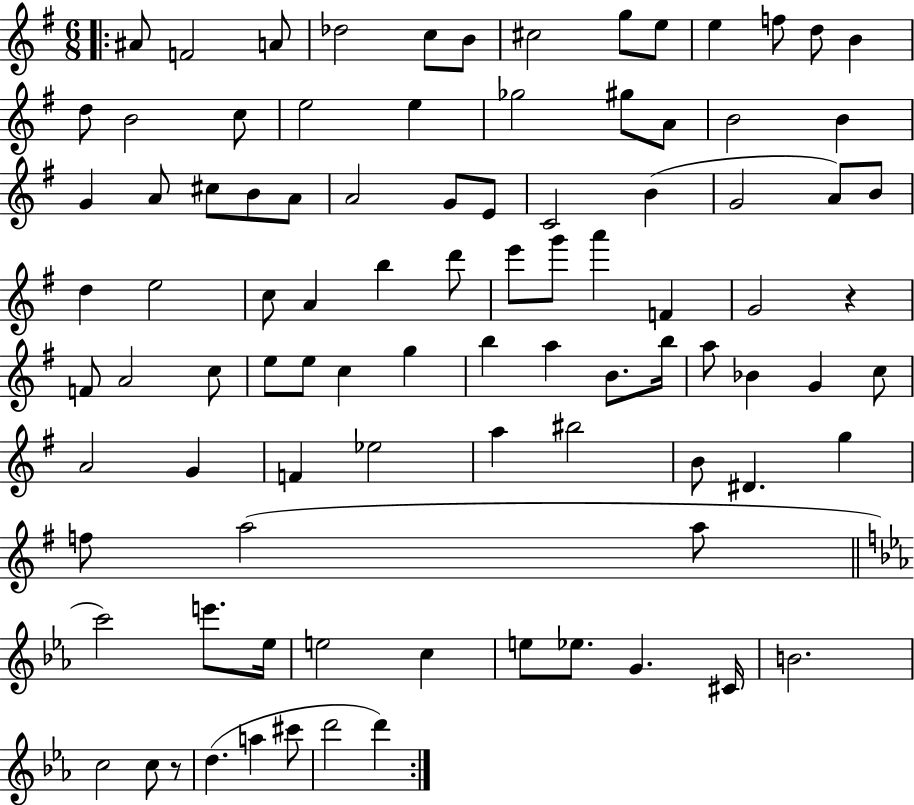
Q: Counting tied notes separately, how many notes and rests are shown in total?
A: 93